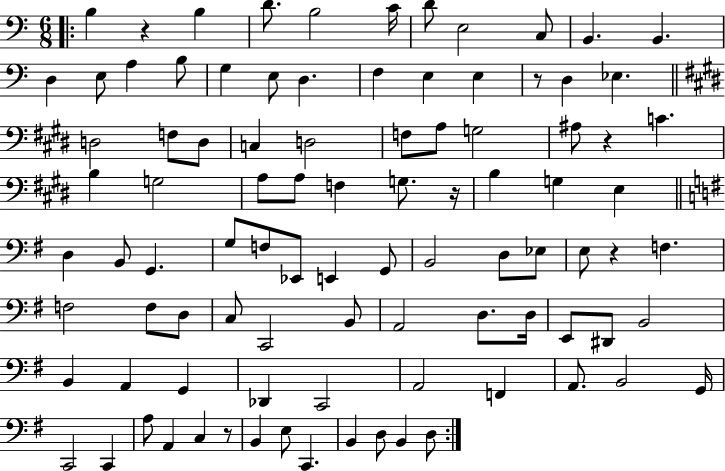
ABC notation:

X:1
T:
M:6/8
L:1/8
K:C clef=bass
|: B,2 z2 B,2 | D3/2 B,4 C/2 | D E,4 C, | B,,3 B,,3 |
D,2 E, A,2 B, | G,2 E, D,3 | F,2 E,2 E,2 | z D,2 _E,3 ||
K:E clef=bass
=D,4 =F, =D, | =C,2 =D,4 | =F, A, =G,4 | ^A, z2 =C3 |
B,2 =G,4 | A, A, =F,2 =G,3/2 z/2 | B,2 =G,2 E,2 ||
K:G clef=bass
D,2 B,, G,,3 | G, =F, _E,, =E,,2 G,, | B,,4 D, _E, | E, z2 =F,3 |
=F,4 =F, D, | C, C,,4 B,, | A,,4 D,3/2 D,/2 | E,, ^D,, B,,4 |
B,,2 A,,2 G,,2 | _D,,2 C,,4 | A,,4 =F,,2 | A,,3/2 B,,4 G,,/2 |
C,,4 C,,2 | A, A,,2 C,2 z | B,,2 E, C,,3 | B,,2 D, B,,2 D, :|